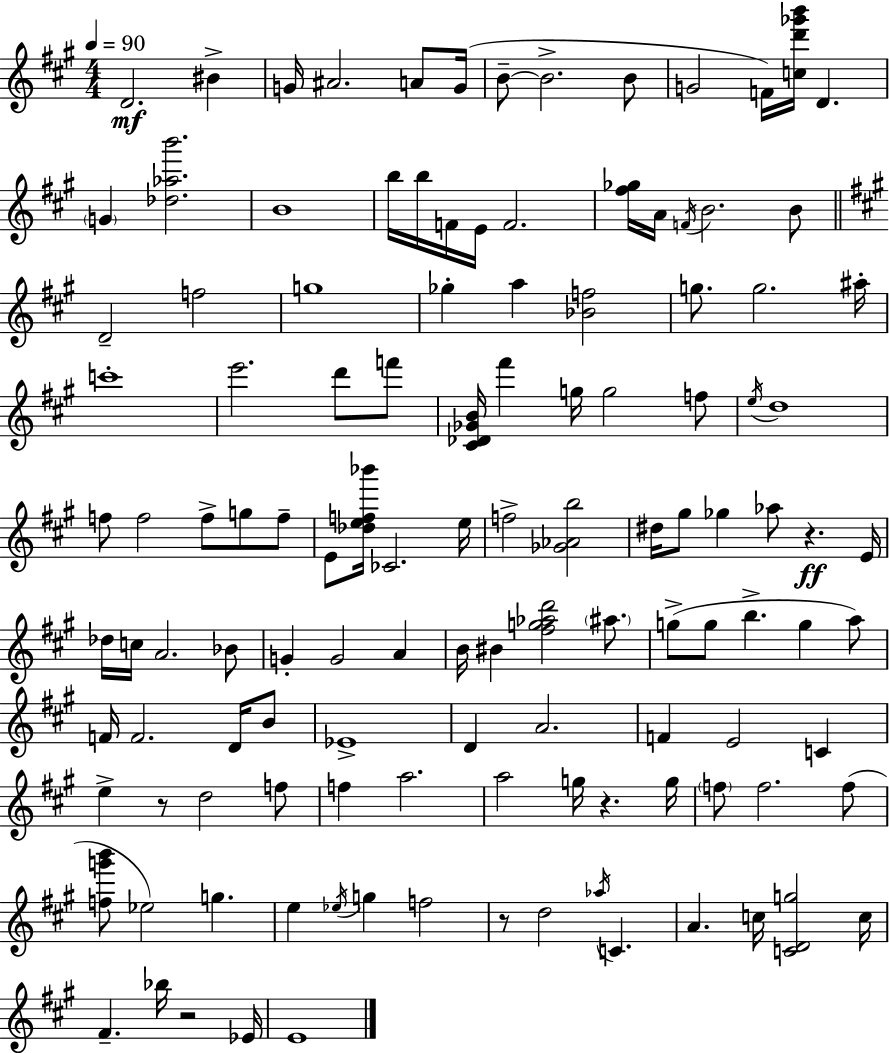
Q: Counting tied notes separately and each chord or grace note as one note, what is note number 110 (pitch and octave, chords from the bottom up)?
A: A4